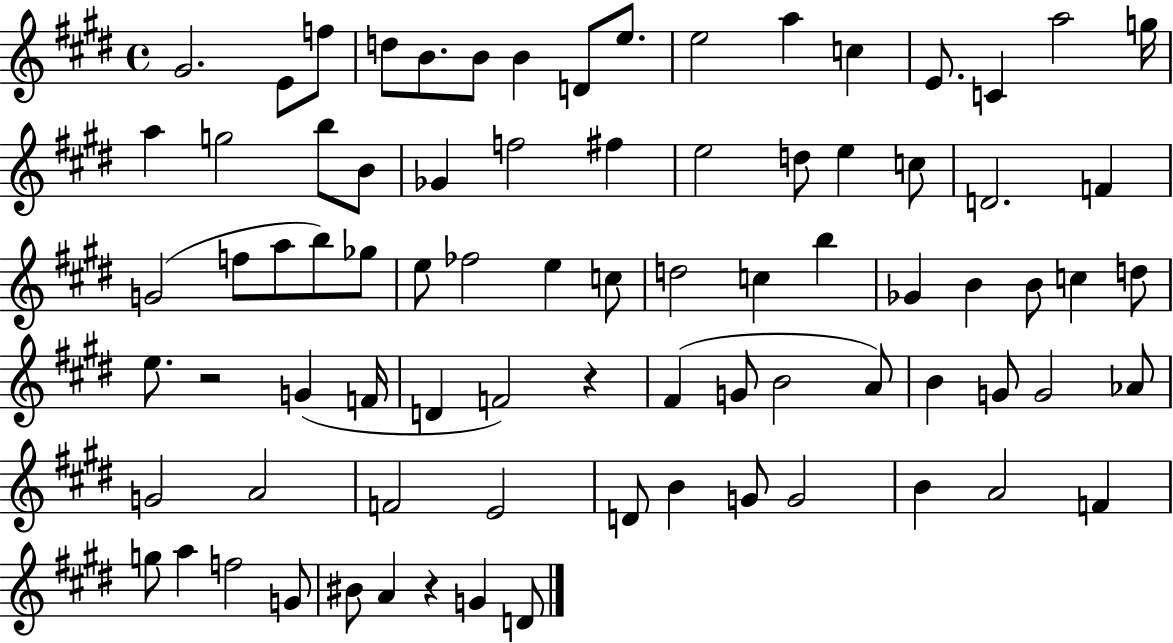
{
  \clef treble
  \time 4/4
  \defaultTimeSignature
  \key e \major
  gis'2. e'8 f''8 | d''8 b'8. b'8 b'4 d'8 e''8. | e''2 a''4 c''4 | e'8. c'4 a''2 g''16 | \break a''4 g''2 b''8 b'8 | ges'4 f''2 fis''4 | e''2 d''8 e''4 c''8 | d'2. f'4 | \break g'2( f''8 a''8 b''8) ges''8 | e''8 fes''2 e''4 c''8 | d''2 c''4 b''4 | ges'4 b'4 b'8 c''4 d''8 | \break e''8. r2 g'4( f'16 | d'4 f'2) r4 | fis'4( g'8 b'2 a'8) | b'4 g'8 g'2 aes'8 | \break g'2 a'2 | f'2 e'2 | d'8 b'4 g'8 g'2 | b'4 a'2 f'4 | \break g''8 a''4 f''2 g'8 | bis'8 a'4 r4 g'4 d'8 | \bar "|."
}